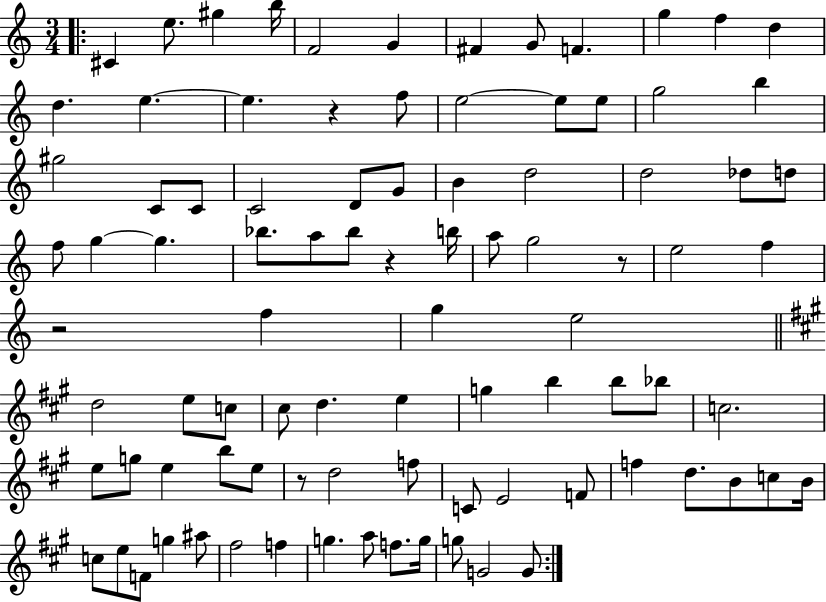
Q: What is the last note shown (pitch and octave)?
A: G4